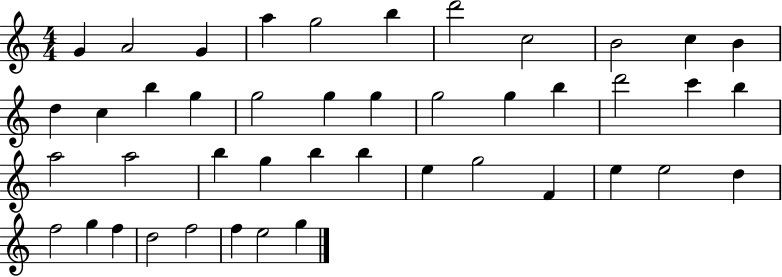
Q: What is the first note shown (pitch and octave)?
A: G4